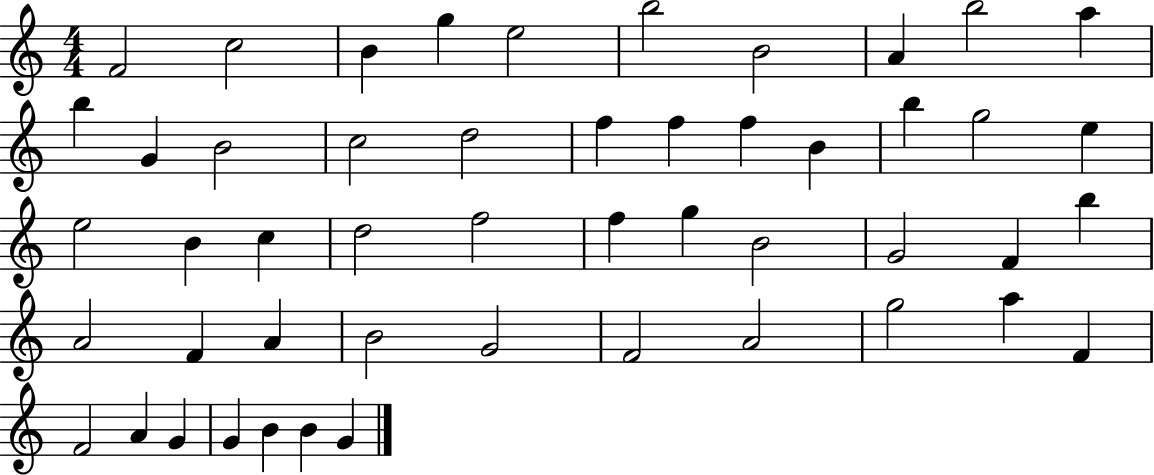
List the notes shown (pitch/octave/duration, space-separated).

F4/h C5/h B4/q G5/q E5/h B5/h B4/h A4/q B5/h A5/q B5/q G4/q B4/h C5/h D5/h F5/q F5/q F5/q B4/q B5/q G5/h E5/q E5/h B4/q C5/q D5/h F5/h F5/q G5/q B4/h G4/h F4/q B5/q A4/h F4/q A4/q B4/h G4/h F4/h A4/h G5/h A5/q F4/q F4/h A4/q G4/q G4/q B4/q B4/q G4/q